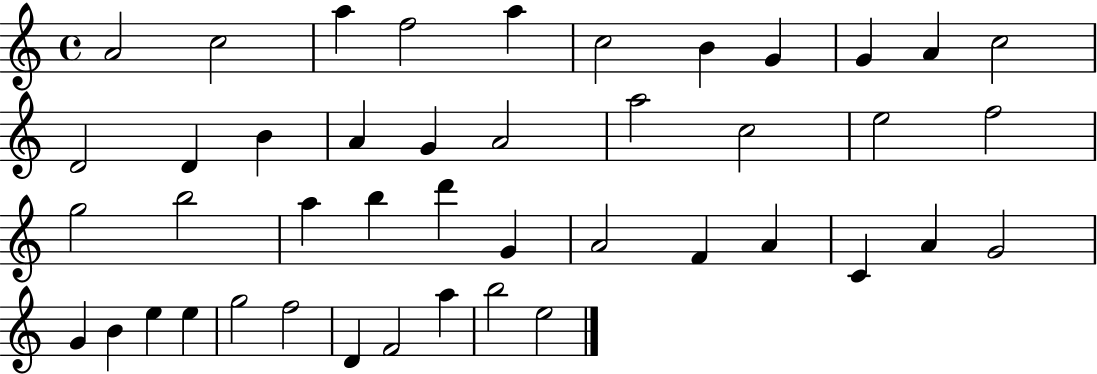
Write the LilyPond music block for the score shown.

{
  \clef treble
  \time 4/4
  \defaultTimeSignature
  \key c \major
  a'2 c''2 | a''4 f''2 a''4 | c''2 b'4 g'4 | g'4 a'4 c''2 | \break d'2 d'4 b'4 | a'4 g'4 a'2 | a''2 c''2 | e''2 f''2 | \break g''2 b''2 | a''4 b''4 d'''4 g'4 | a'2 f'4 a'4 | c'4 a'4 g'2 | \break g'4 b'4 e''4 e''4 | g''2 f''2 | d'4 f'2 a''4 | b''2 e''2 | \break \bar "|."
}